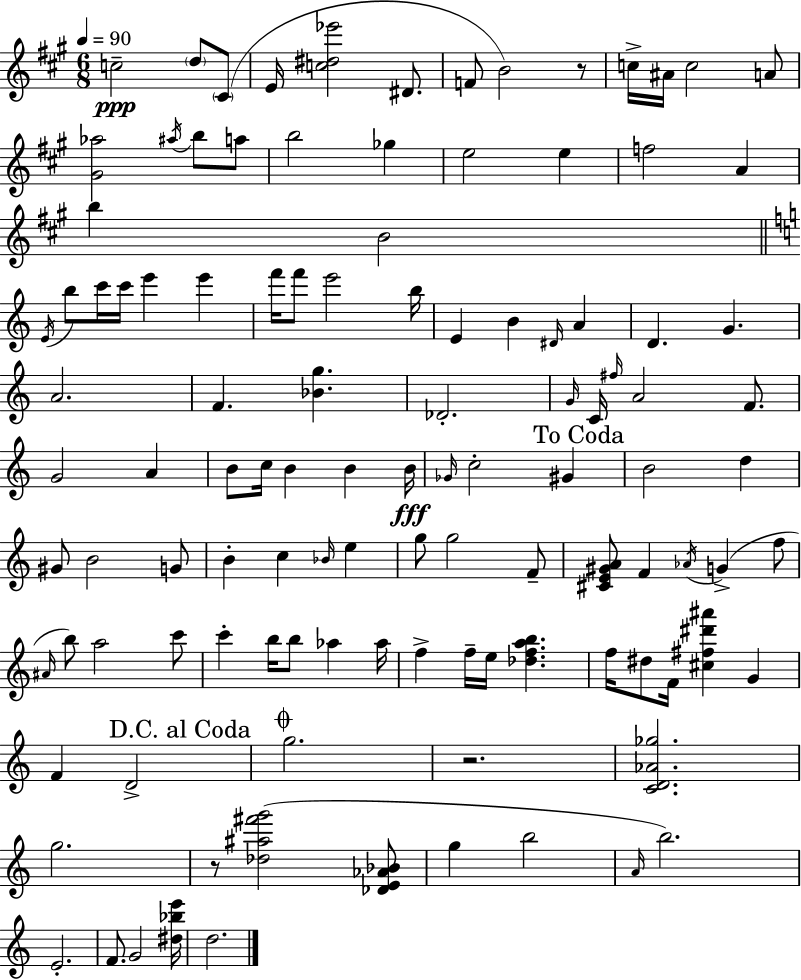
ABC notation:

X:1
T:
M:6/8
L:1/8
Q:1/4=90
K:A
!ppp!!tenuto!=c4 d (^C | E/2 [=c^d_e']4 ^D3/2 | =F B4) z | !accent!=c/2 ^A/2 =c4 =A |
[G_a]4 {/^a/2} b =a | b4 _g2 | e4 e2 | =f4 A2 |
b2 B4 ||
K:C
{/E/2} b c'/2 c'/2 e'2 e'2 | f'/2 f' e'4 b/2 | E2 B2 {^D/2} A2 | D3 G3 |
A6 | F3 [_Bg]3 | ._D6 | {G/2} C/2 {^f/2} A4 =F3/2 |
G4 A2 | B c/2 B2 B2 !fff!B/2 | {_G/2} .c4 ^G2 "^To Coda"| B4 d2 |
^G B4 =G | .B2 c2 {_B/2} e2 | g g4 !tenuto!F | [^CE^GA] F2 {/_A/2} (!accent!=G2 f |
{^A/2} b) =a4 c' | .c'2 b/2 b _a2 _a/2 | !accent!f2 !tenuto!f/2 e/2 [_dfab]3 | f/2 ^d F/2 [^c^f^d'^a']2 G2 |
F2 !accent!D4 "^D.C. al Coda"| !coda!g6 | z6 | [CD_A_g]6 |
g6 | z ([_d^a^f'g']4 [_DE_A_B] | g2 b4 | {A/2} b6) |
.E6 | F3/2 G4 [^d_be']/2 | d6 |]